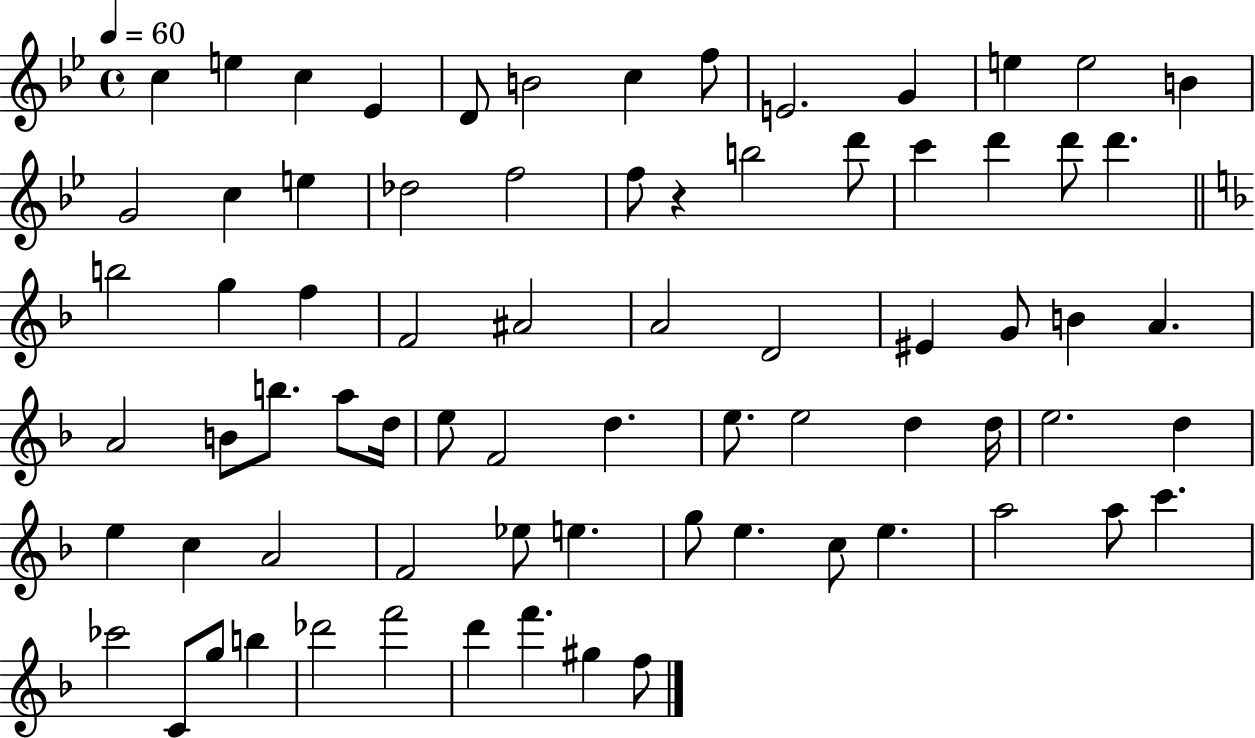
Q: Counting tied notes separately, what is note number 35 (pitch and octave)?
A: B4